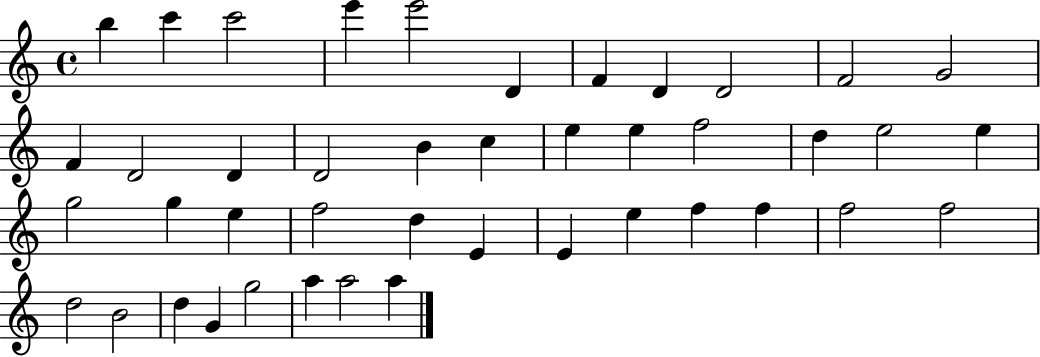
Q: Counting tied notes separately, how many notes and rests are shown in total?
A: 43